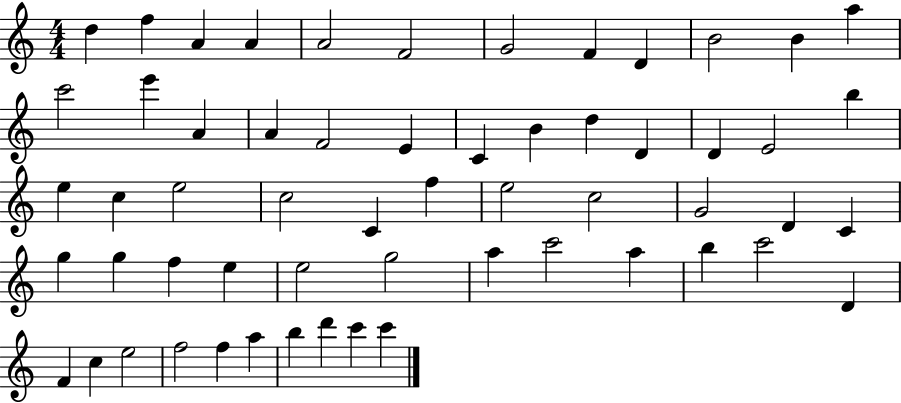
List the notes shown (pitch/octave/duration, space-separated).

D5/q F5/q A4/q A4/q A4/h F4/h G4/h F4/q D4/q B4/h B4/q A5/q C6/h E6/q A4/q A4/q F4/h E4/q C4/q B4/q D5/q D4/q D4/q E4/h B5/q E5/q C5/q E5/h C5/h C4/q F5/q E5/h C5/h G4/h D4/q C4/q G5/q G5/q F5/q E5/q E5/h G5/h A5/q C6/h A5/q B5/q C6/h D4/q F4/q C5/q E5/h F5/h F5/q A5/q B5/q D6/q C6/q C6/q